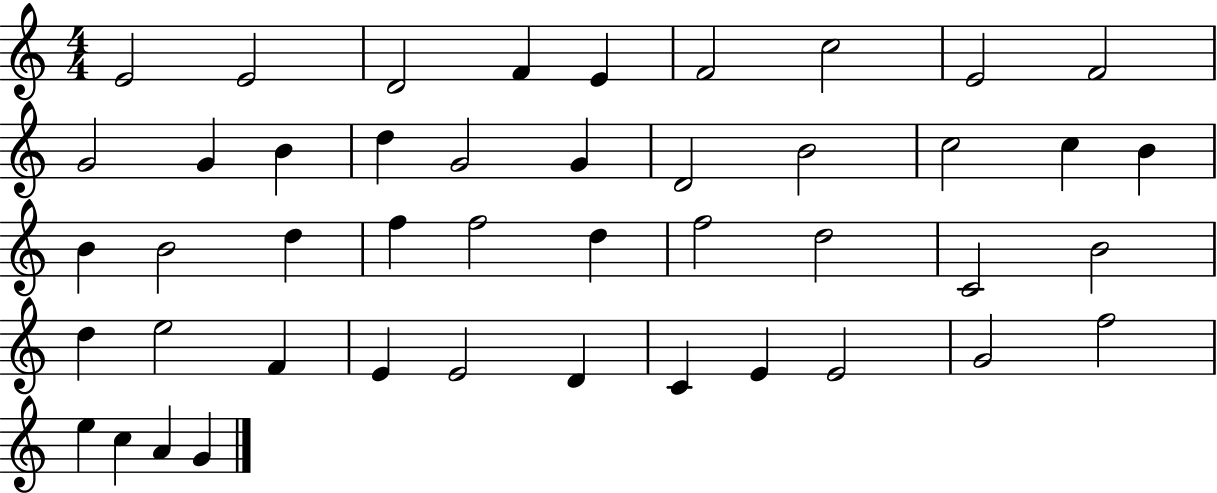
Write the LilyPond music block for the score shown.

{
  \clef treble
  \numericTimeSignature
  \time 4/4
  \key c \major
  e'2 e'2 | d'2 f'4 e'4 | f'2 c''2 | e'2 f'2 | \break g'2 g'4 b'4 | d''4 g'2 g'4 | d'2 b'2 | c''2 c''4 b'4 | \break b'4 b'2 d''4 | f''4 f''2 d''4 | f''2 d''2 | c'2 b'2 | \break d''4 e''2 f'4 | e'4 e'2 d'4 | c'4 e'4 e'2 | g'2 f''2 | \break e''4 c''4 a'4 g'4 | \bar "|."
}